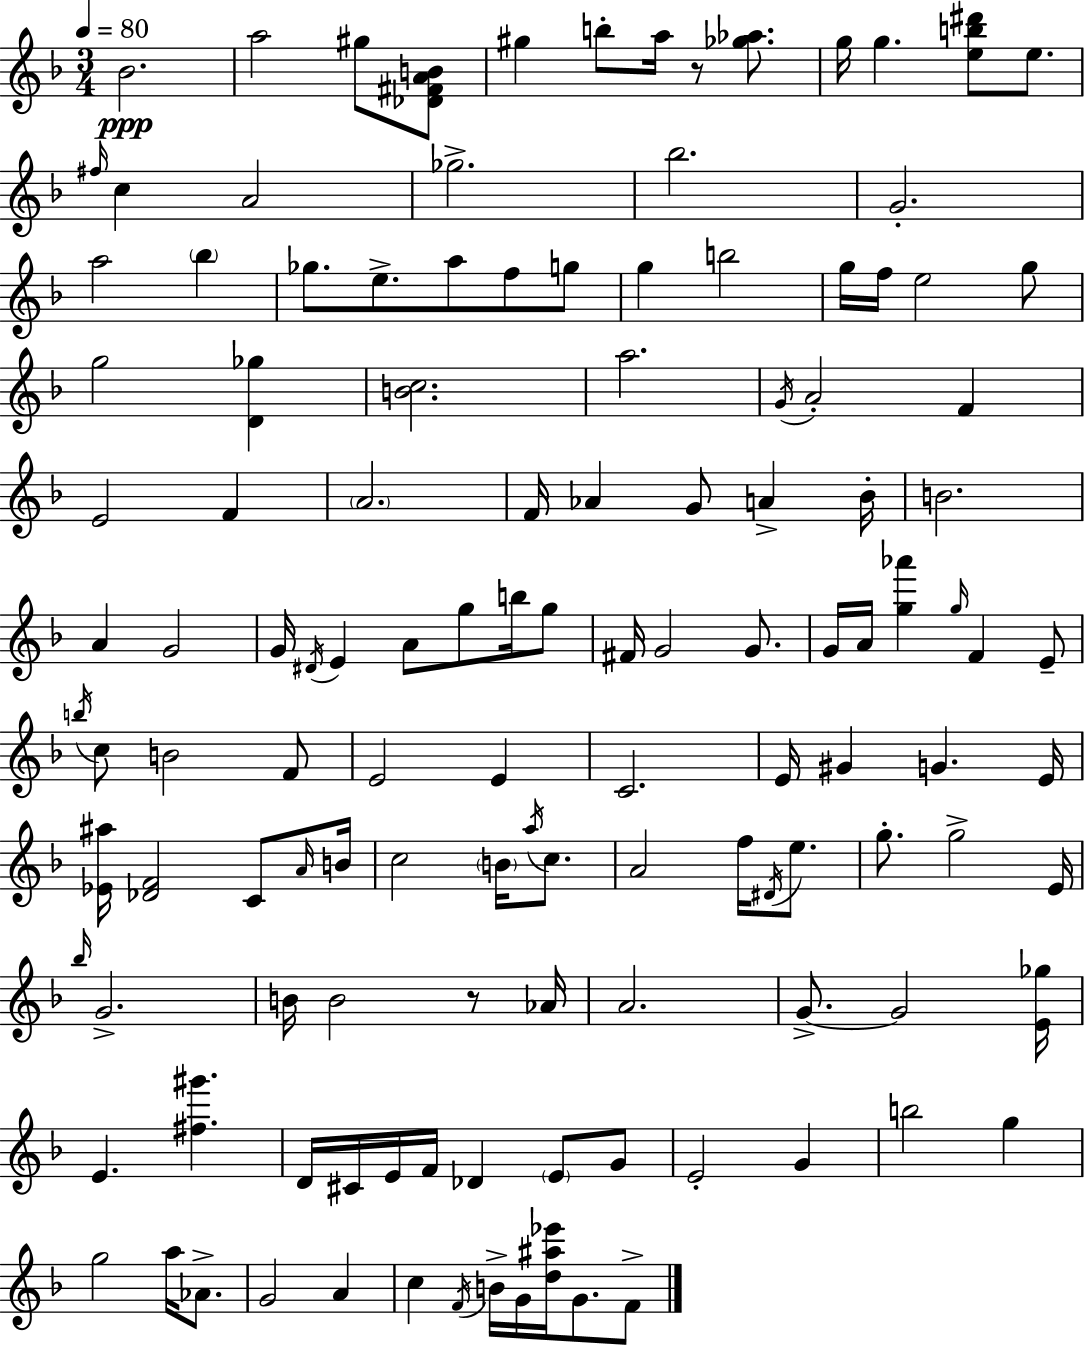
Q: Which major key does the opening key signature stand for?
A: F major